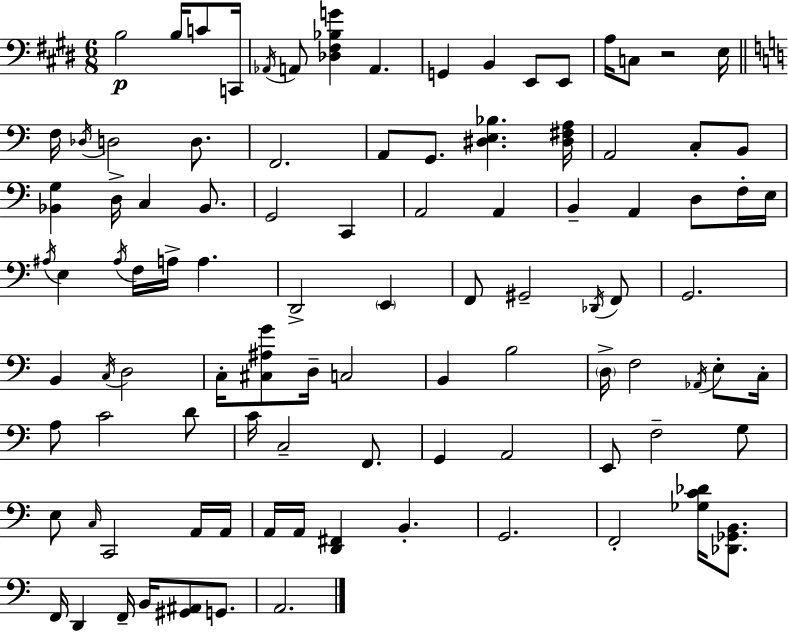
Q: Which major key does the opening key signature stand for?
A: E major